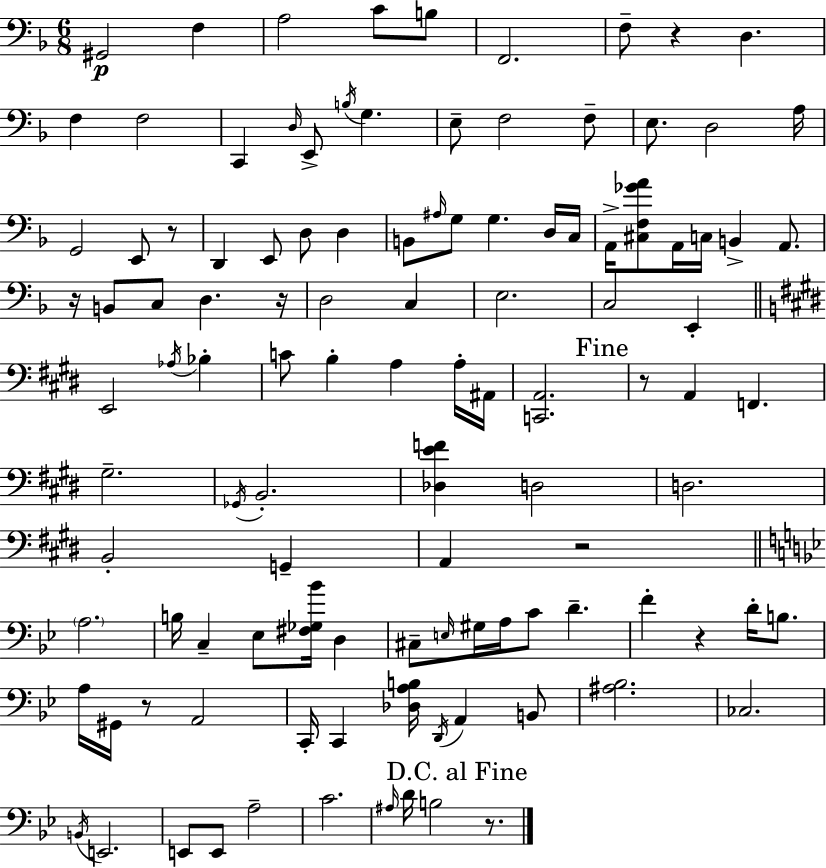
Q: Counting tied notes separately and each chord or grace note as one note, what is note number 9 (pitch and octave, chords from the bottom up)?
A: F3